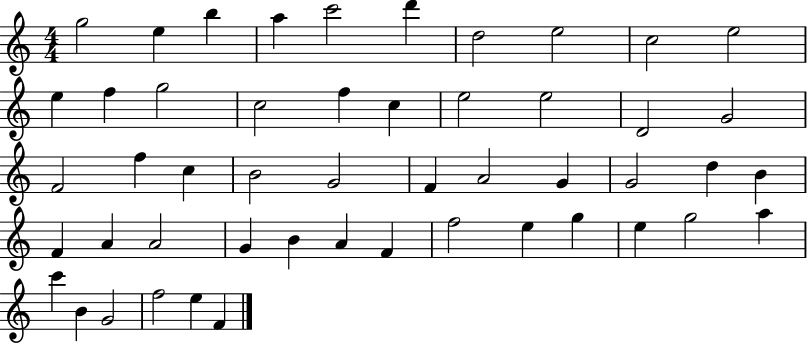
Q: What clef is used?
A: treble